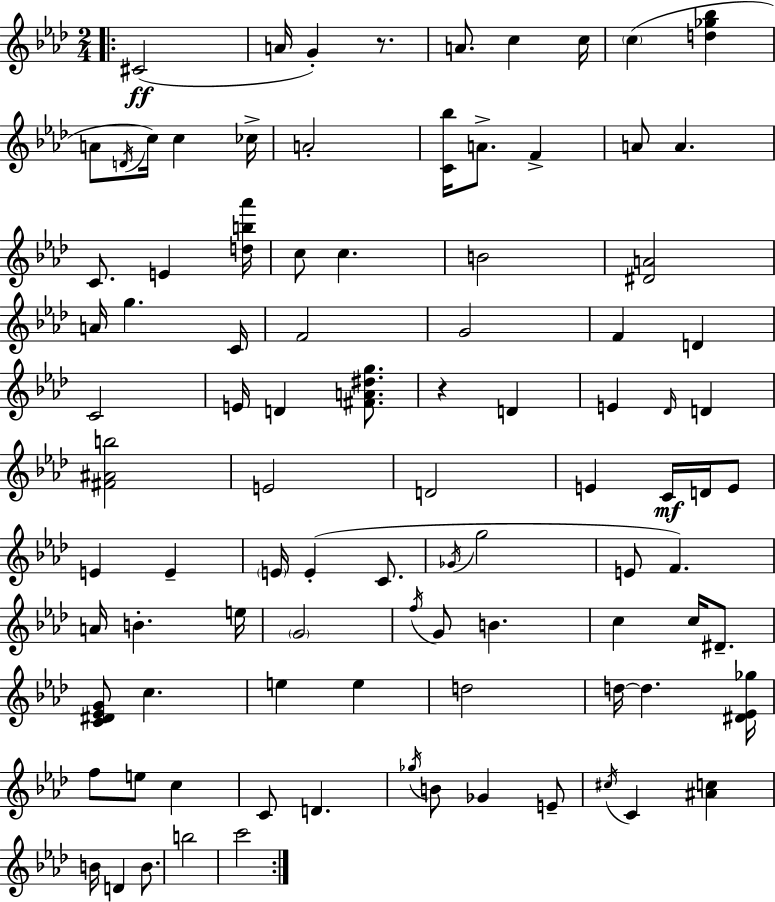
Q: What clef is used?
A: treble